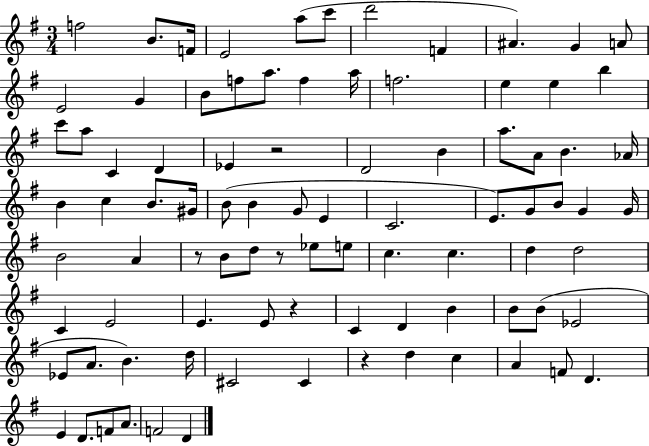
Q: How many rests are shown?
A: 5